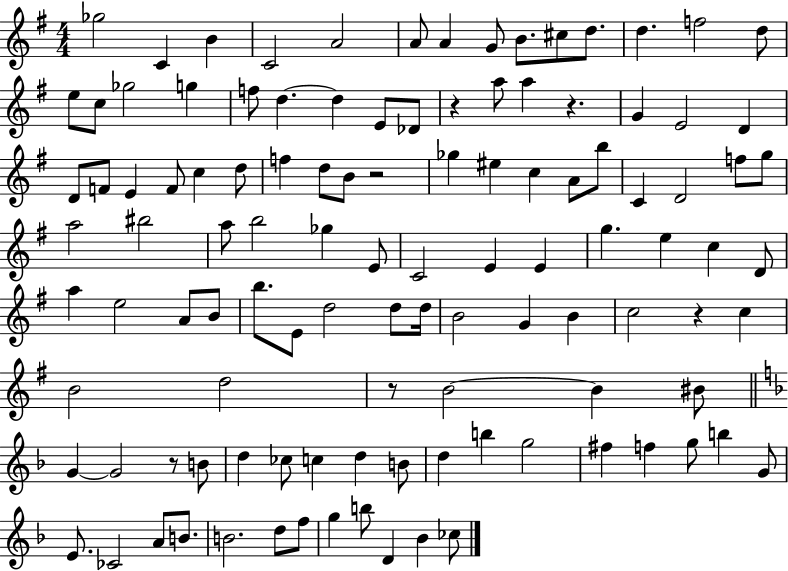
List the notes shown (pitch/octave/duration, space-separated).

Gb5/h C4/q B4/q C4/h A4/h A4/e A4/q G4/e B4/e. C#5/e D5/e. D5/q. F5/h D5/e E5/e C5/e Gb5/h G5/q F5/e D5/q. D5/q E4/e Db4/e R/q A5/e A5/q R/q. G4/q E4/h D4/q D4/e F4/e E4/q F4/e C5/q D5/e F5/q D5/e B4/e R/h Gb5/q E#5/q C5/q A4/e B5/e C4/q D4/h F5/e G5/e A5/h B#5/h A5/e B5/h Gb5/q E4/e C4/h E4/q E4/q G5/q. E5/q C5/q D4/e A5/q E5/h A4/e B4/e B5/e. E4/e D5/h D5/e D5/s B4/h G4/q B4/q C5/h R/q C5/q B4/h D5/h R/e B4/h B4/q B#4/e G4/q G4/h R/e B4/e D5/q Cb5/e C5/q D5/q B4/e D5/q B5/q G5/h F#5/q F5/q G5/e B5/q G4/e E4/e. Cb4/h A4/e B4/e. B4/h. D5/e F5/e G5/q B5/e D4/q Bb4/q Cb5/e